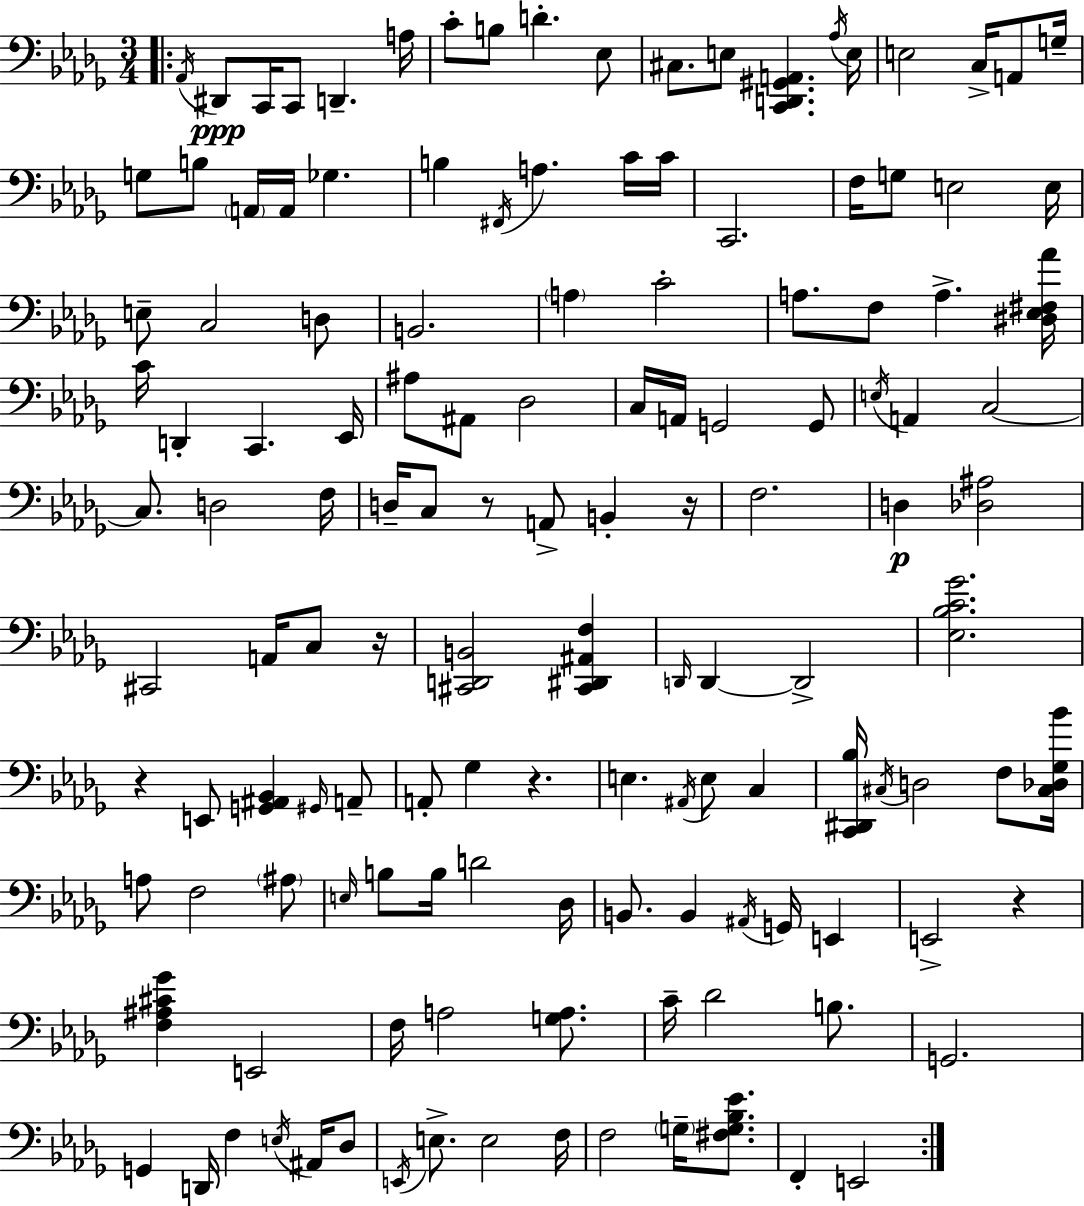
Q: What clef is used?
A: bass